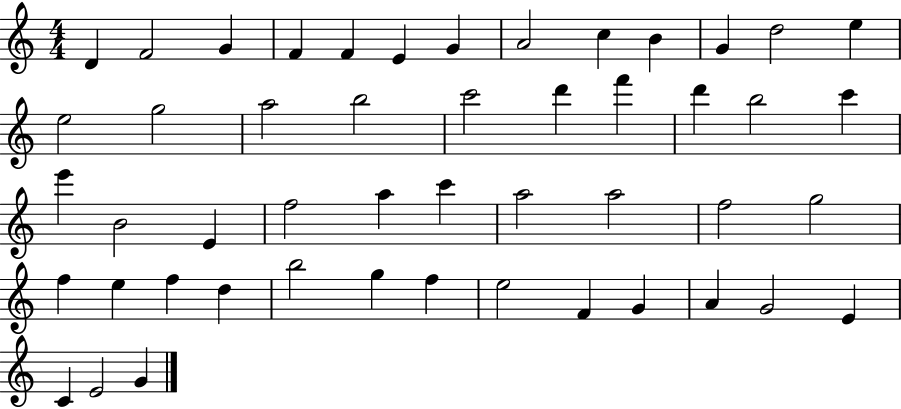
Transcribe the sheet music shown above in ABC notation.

X:1
T:
M:4/4
L:1/8
K:C
D2 F4 G2 | F2 F2 E2 G2 | A4 c2 B2 | G2 d4 e2 |
e4 g4 | a4 b4 | c'4 d'2 f'2 | d'2 b4 c'2 |
e'2 B4 E2 | f4 a2 c'2 | a4 a4 | f4 g4 |
f2 e2 f2 d2 | b4 g2 f2 | e4 F2 G2 | A2 G4 E2 |
C2 E4 G2 |]